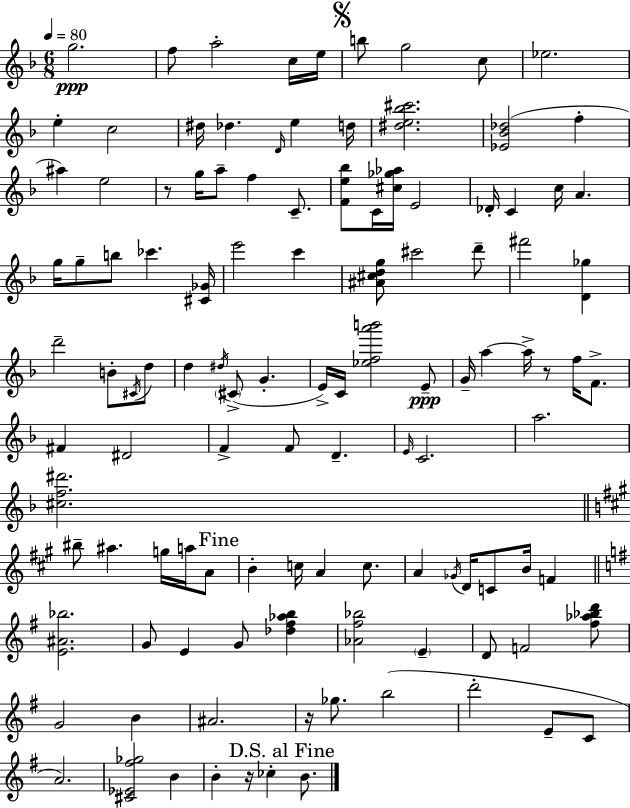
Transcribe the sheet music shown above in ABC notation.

X:1
T:
M:6/8
L:1/8
Q:1/4=80
K:F
!ppp!g6 | f .a4 c/2 e/2 !segno!| =b g4 c | _e6 |
.e2 c4 | ^d/2 _d3 {=D/2} e2 =d/2 | [^deb^c']6 | ([_EB_d]4 .f2 |
^a2) e4 | z g/2 !tenuto!a f2 !tenuto!C3/2 | [Feb] C/2 [^c_g_a]/2 E4 | ._D/2 C2 c/2 A3 |
g/2 !tenuto!g =b _c'3 [^C_G]/2 | e'4 c'2 | [^A^cdg] ^c'4 !tenuto!d' | ^f'4 [D_g]2 |
!tenuto!d'4 .=B {/^C/2} d | d2 {/^d/2} (!accent!^C .G3 | !accent!E/2) C/2 [_efa'=b']4 !ppp!!tenuto!=E | !tenuto!G/2 a2- !accent!a/2 z f/2 !accent!F3/2 |
^F2 ^D4 | !accent!F2 F !tenuto!D3 | {E/2} C6 | a6 |
[^cf^d']6 ||
K:A
!tenuto!^b ^a3 =g/2 =a/2 =A "^Fine"| .B2 =c/2 A2 =c3/2 | A2 {/_G/2} D/2 =C B/2 =F2 ||
K:G
[E^A_b]6 | G E2 G [_df_ab]2 | [_Af_b]4 !tenuto!E2 | D =F4 [^f_a_bd'] |
G4 B2 | ^A6 | z/2 _g3/2 (b4 | .d'4 !tenuto!E C |
A6) | [^C_Ef_g]4 B2 | .B2 z/2 ._c2 B3/2 "^D.S. al Fine"|]